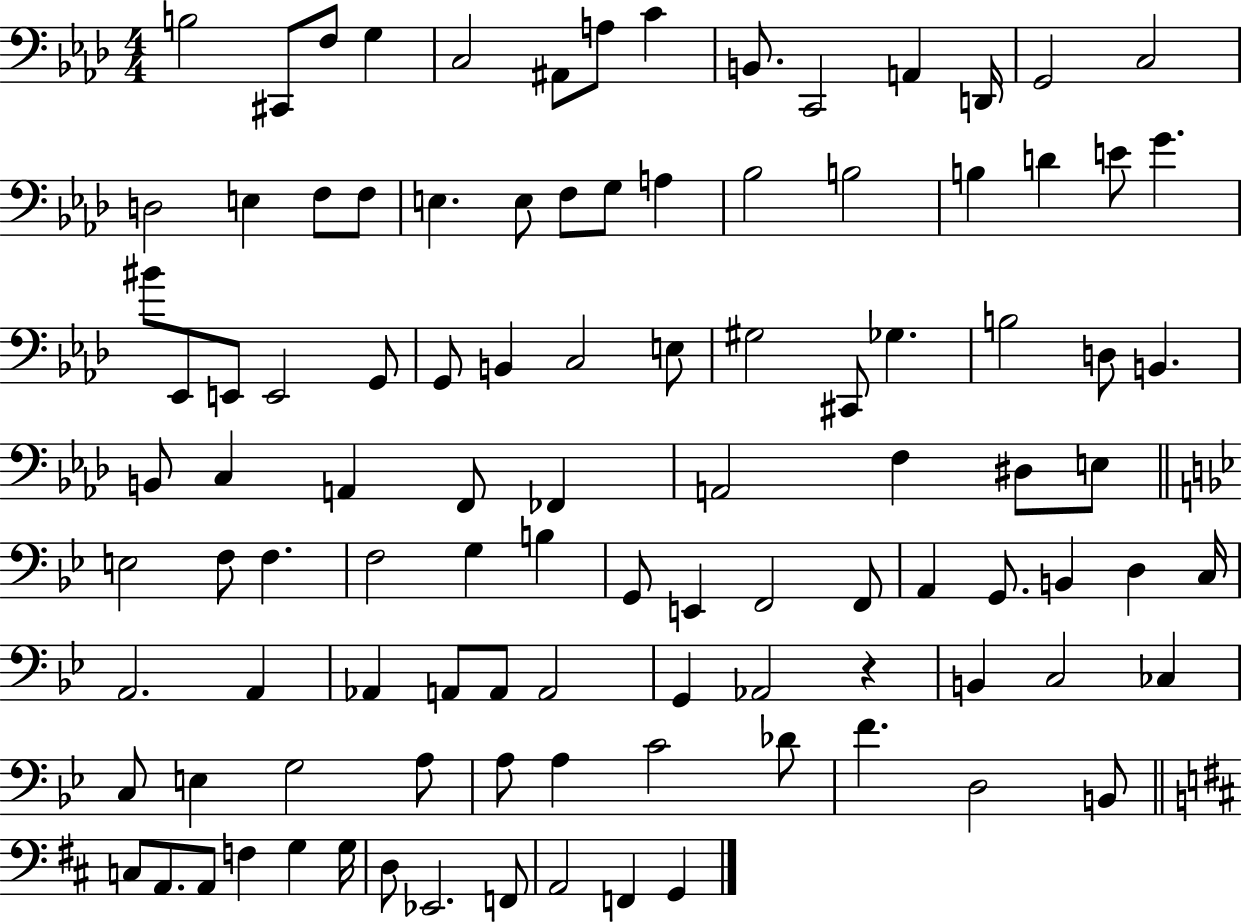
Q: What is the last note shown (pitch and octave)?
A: G2